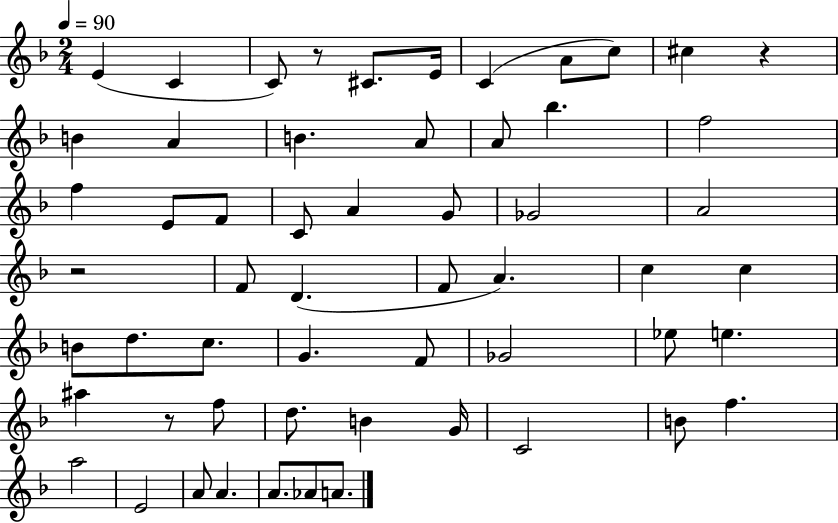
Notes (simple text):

E4/q C4/q C4/e R/e C#4/e. E4/s C4/q A4/e C5/e C#5/q R/q B4/q A4/q B4/q. A4/e A4/e Bb5/q. F5/h F5/q E4/e F4/e C4/e A4/q G4/e Gb4/h A4/h R/h F4/e D4/q. F4/e A4/q. C5/q C5/q B4/e D5/e. C5/e. G4/q. F4/e Gb4/h Eb5/e E5/q. A#5/q R/e F5/e D5/e. B4/q G4/s C4/h B4/e F5/q. A5/h E4/h A4/e A4/q. A4/e. Ab4/e A4/e.